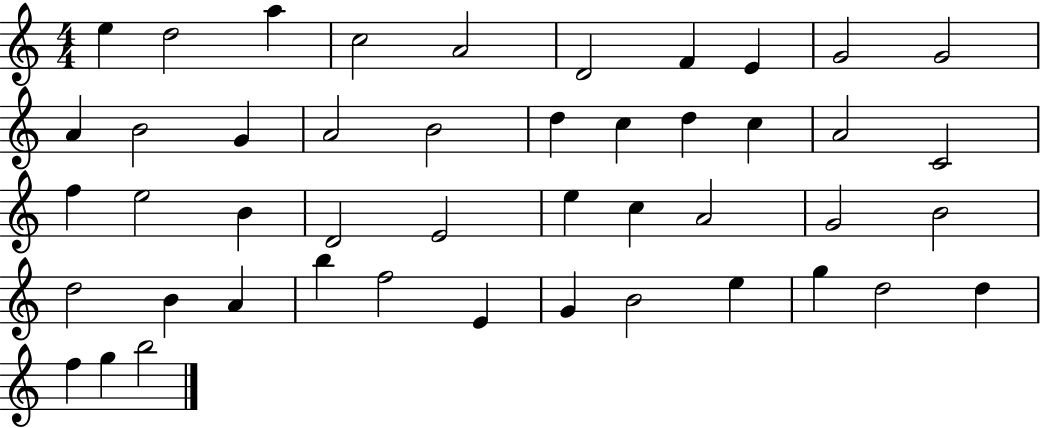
E5/q D5/h A5/q C5/h A4/h D4/h F4/q E4/q G4/h G4/h A4/q B4/h G4/q A4/h B4/h D5/q C5/q D5/q C5/q A4/h C4/h F5/q E5/h B4/q D4/h E4/h E5/q C5/q A4/h G4/h B4/h D5/h B4/q A4/q B5/q F5/h E4/q G4/q B4/h E5/q G5/q D5/h D5/q F5/q G5/q B5/h